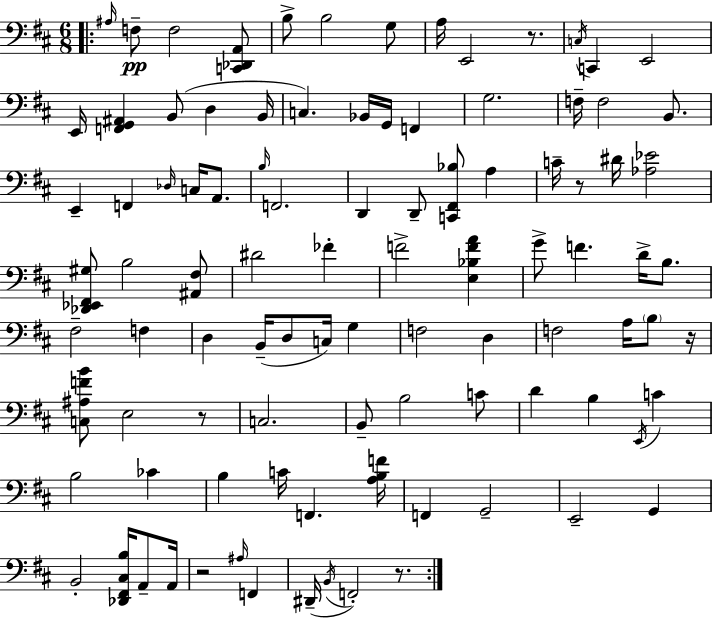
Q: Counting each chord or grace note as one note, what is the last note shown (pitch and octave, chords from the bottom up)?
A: F2